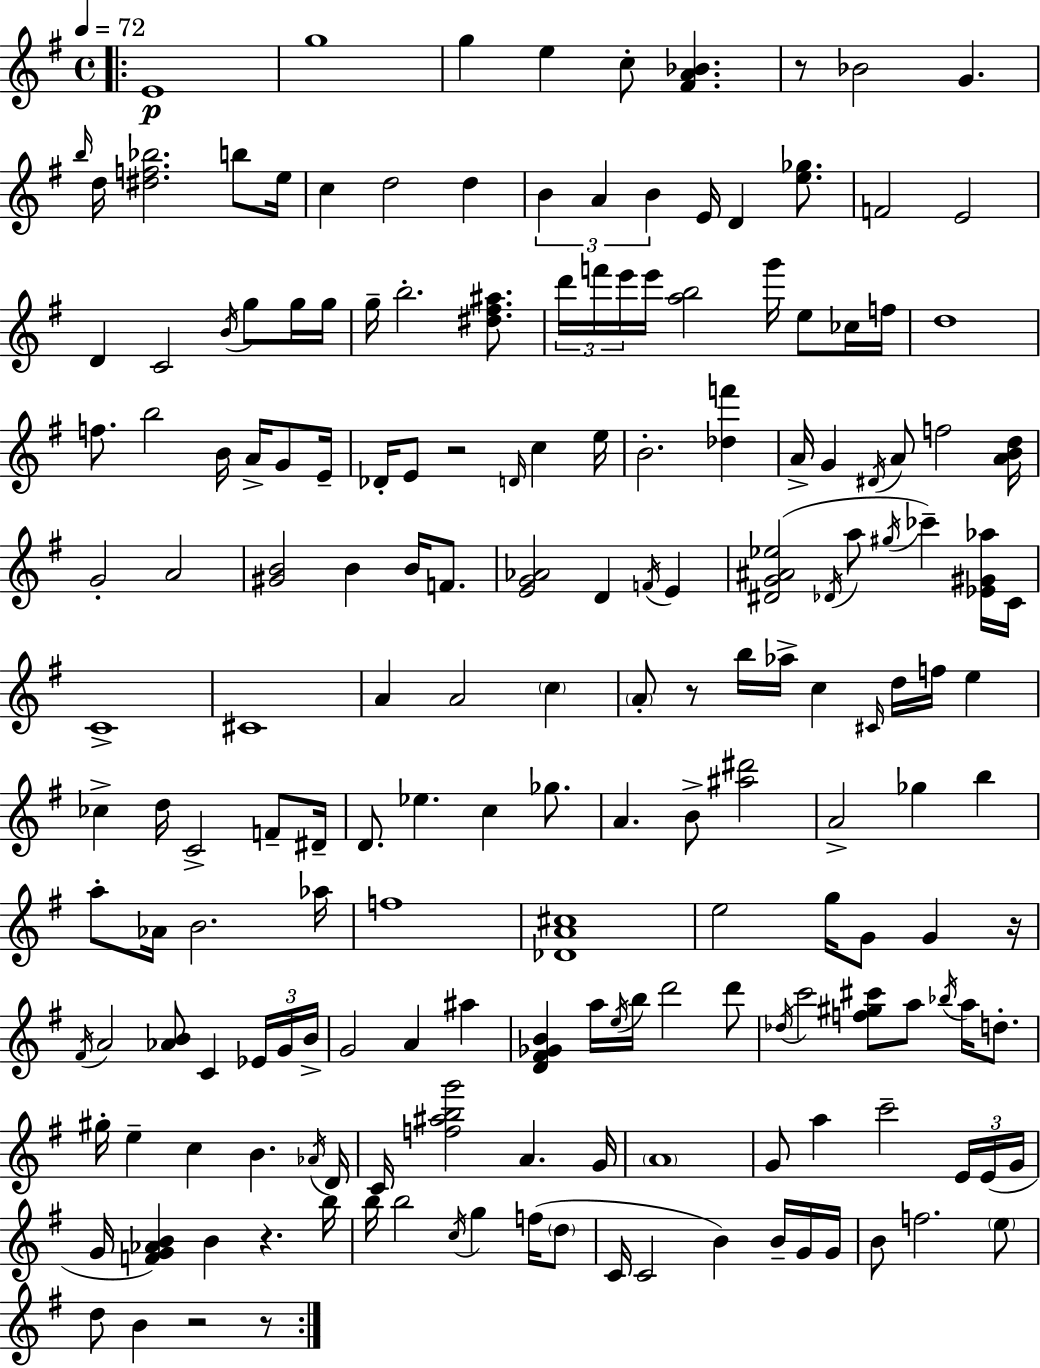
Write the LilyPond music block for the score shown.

{
  \clef treble
  \time 4/4
  \defaultTimeSignature
  \key g \major
  \tempo 4 = 72
  \repeat volta 2 { \bar ".|:" e'1\p | g''1 | g''4 e''4 c''8-. <fis' a' bes'>4. | r8 bes'2 g'4. | \break \grace { b''16 } d''16 <dis'' f'' bes''>2. b''8 e''16 | c''4 d''2 d''4 | \tuplet 3/2 { b'4 a'4 b'4 } e'16 d'4 <e'' ges''>8. | f'2 e'2 | \break d'4 c'2 \acciaccatura { b'16 } g''8 g''16 g''16 | g''16-- b''2.-. <dis'' fis'' ais''>8. | \tuplet 3/2 { d'''16 f'''16 e'''16 } e'''16 <a'' b''>2 g'''16 e''8 ces''16 f''16 | d''1 | \break f''8. b''2 b'16 a'16-> g'8 e'16-- | des'16-. e'8 r2 \grace { d'16 } c''4 e''16 | b'2.-. <des'' f'''>4 | a'16-> g'4 \acciaccatura { dis'16 } a'8 f''2 <a' b' d''>16 | \break g'2-. a'2 | <gis' b'>2 b'4 b'16 f'8. | <e' g' aes'>2 d'4 \acciaccatura { f'16 } e'4 | <dis' g' ais' ees''>2( \acciaccatura { des'16 } a''8 \acciaccatura { gis''16 }) ces'''4-- <ees' gis' aes''>16 c'16 | \break c'1-> | cis'1 | a'4 a'2 \parenthesize c''4 | \parenthesize a'8-. r8 b''16 aes''16-> c''4 \grace { cis'16 } d''16 f''16 e''4 | \break ces''4-> d''16 c'2-> f'8-- dis'16-- | d'8. ees''4. c''4 ges''8. | a'4. b'8-> <ais'' dis'''>2 | a'2-> ges''4 b''4 | \break a''8-. aes'16 b'2. aes''16 | f''1 | <des' a' cis''>1 | e''2 g''16 g'8 g'4 r16 | \break \acciaccatura { fis'16 } a'2 <aes' b'>8 c'4 \tuplet 3/2 { ees'16 g'16 b'16-> } | g'2 a'4 ais''4 | <d' fis' ges' b'>4 a''16 \acciaccatura { e''16 } b''16 d'''2 d'''8 | \acciaccatura { des''16 } c'''2 <f'' gis'' cis'''>8 a''8 \acciaccatura { bes''16 } a''16 d''8.-. | \break gis''16-. e''4-- c''4 b'4. \acciaccatura { aes'16 } d'16 | c'16 <f'' ais'' b'' g'''>2 a'4. g'16 | \parenthesize a'1 | g'8 a''4 c'''2-- \tuplet 3/2 { e'16 e'16( g'16 } | \break g'16 <f' g' aes' b'>4) b'4 r4. b''16 | b''16 b''2 \acciaccatura { c''16 } g''4 f''16( \parenthesize d''8 | c'16 c'2 b'4) b'16-- g'16 g'16 | b'8 f''2. \parenthesize e''8 | \break d''8 b'4 r2 r8 | }
}